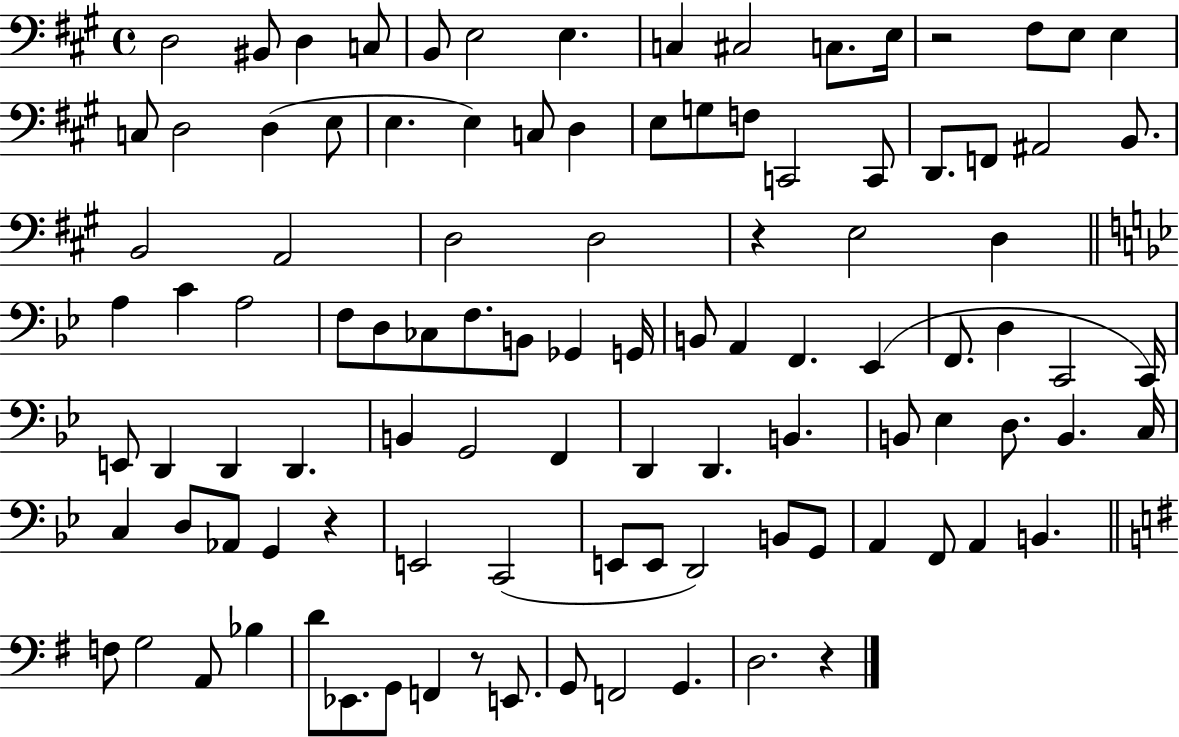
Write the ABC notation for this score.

X:1
T:
M:C
L:1/8
K:A clef=bass
D,4 ^B,, D,2 =C, | B,, E,4 E,3 | =C,2 ^C,4 =C,3/2 E,/2 | z4 F, E, E,2 |
=C, D,4 (D,2 E, | E,3 E,2) =C, D,2 | E, =G, =F, =C,,4 =C,, | D,,3/2 =F,, ^A,,4 B,,3/2 |
B,,4 A,,4 | D,4 D,4 | z2 E,4 D,2 ||
K:Bb clef=bass
A,2 C2 A,4 | F, D, _C, F,3/2 =B,, _G,,2 =G,,/2 | =B,, A,,2 F,,3 (E,,2 | F,,3/2 D,2 C,,4 C,,/2) |
=E,, D,,2 D,,2 D,,3 | =B,,2 G,,4 F,,2 | D,,2 D,,3 =B,,3 | =B,, E,2 D,3/2 =B,,3 C,/2 |
C,2 D, _A,, G,,2 z2 | =E,,4 (C,,4 | =E,, =E,, D,,4) =B,, G,, | A,,2 F,, A,,2 =B,,3 ||
K:G clef=bass
=F, G,4 A,, _B,2 | D _E,,3/2 G,, =F,,2 z =E,,3/2 | G,, =F,,4 G,,3 | D,6 z2 |]